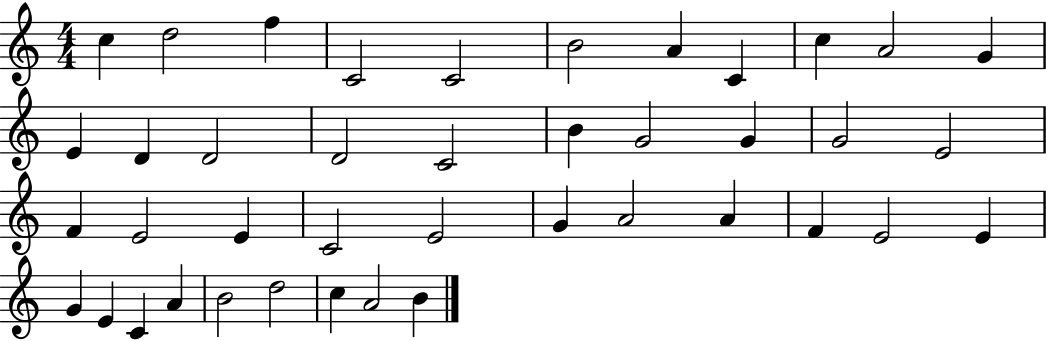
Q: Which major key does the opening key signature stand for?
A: C major